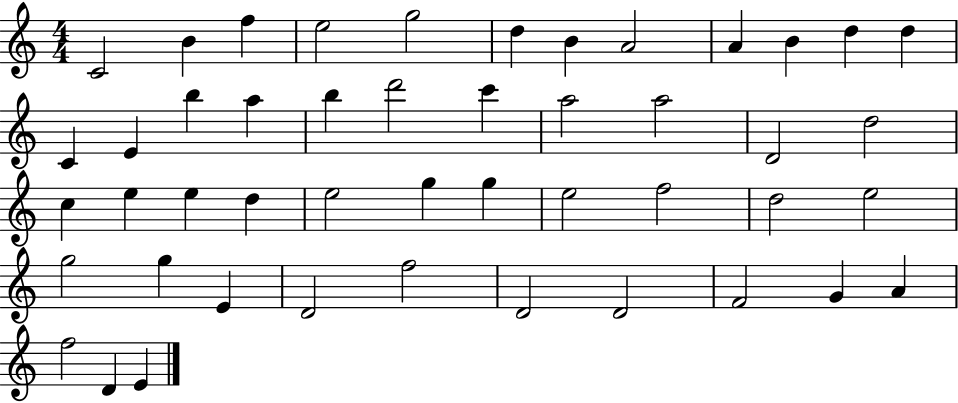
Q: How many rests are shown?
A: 0